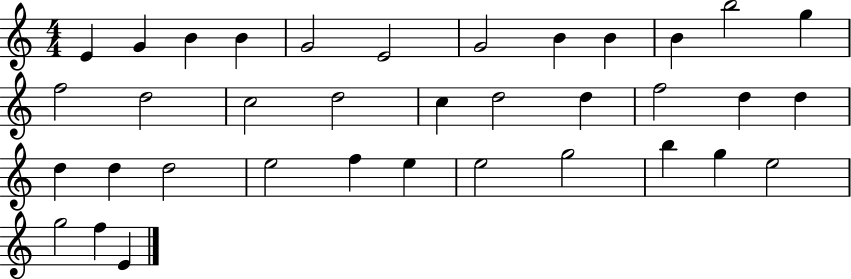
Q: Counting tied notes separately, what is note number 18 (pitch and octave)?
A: D5